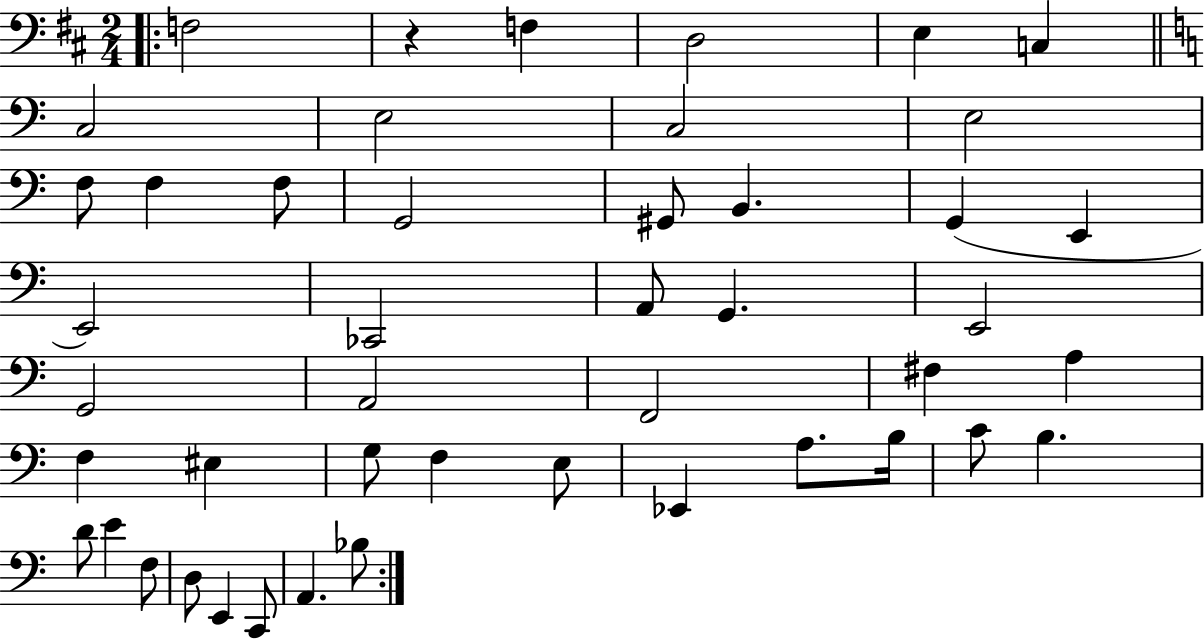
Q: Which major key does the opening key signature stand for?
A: D major